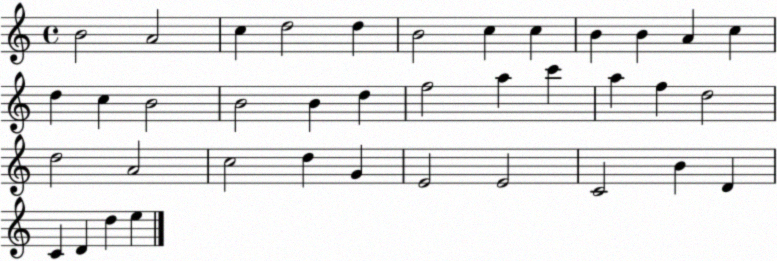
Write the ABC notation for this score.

X:1
T:
M:C
L:1/8
K:C
B4 A4 | c2 d4 d2 | B4 c2 c2 | B2 B2 A2 c2 |
d2 c2 B4 | B4 B2 d2 | f4 a2 c'2 | a2 f2 d4 |
d4 A4 | c4 d2 G2 | E4 E4 | C4 B2 D2 |
C2 D2 d2 e2 |]